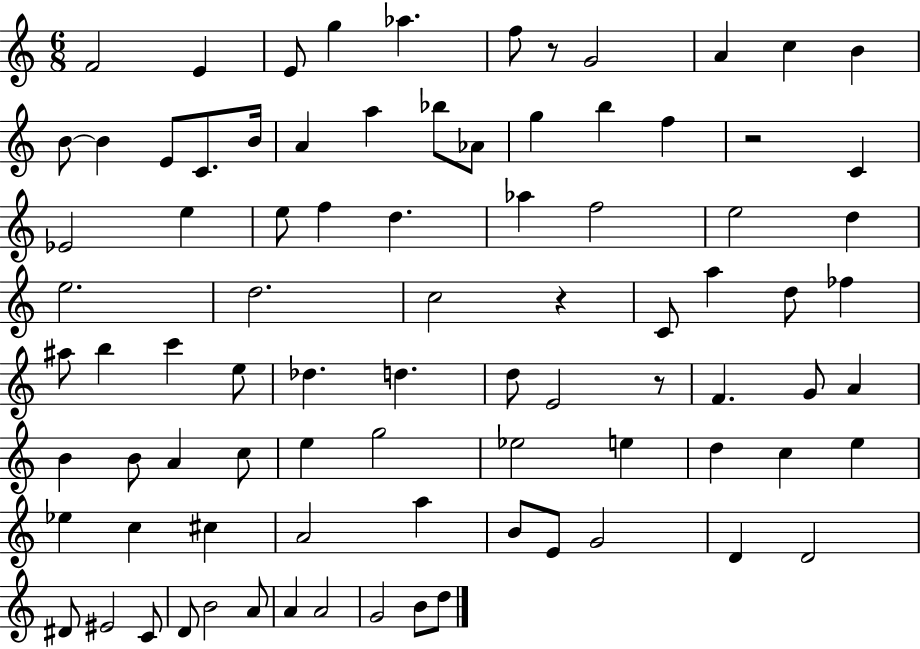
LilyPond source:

{
  \clef treble
  \numericTimeSignature
  \time 6/8
  \key c \major
  f'2 e'4 | e'8 g''4 aes''4. | f''8 r8 g'2 | a'4 c''4 b'4 | \break b'8~ b'4 e'8 c'8. b'16 | a'4 a''4 bes''8 aes'8 | g''4 b''4 f''4 | r2 c'4 | \break ees'2 e''4 | e''8 f''4 d''4. | aes''4 f''2 | e''2 d''4 | \break e''2. | d''2. | c''2 r4 | c'8 a''4 d''8 fes''4 | \break ais''8 b''4 c'''4 e''8 | des''4. d''4. | d''8 e'2 r8 | f'4. g'8 a'4 | \break b'4 b'8 a'4 c''8 | e''4 g''2 | ees''2 e''4 | d''4 c''4 e''4 | \break ees''4 c''4 cis''4 | a'2 a''4 | b'8 e'8 g'2 | d'4 d'2 | \break dis'8 eis'2 c'8 | d'8 b'2 a'8 | a'4 a'2 | g'2 b'8 d''8 | \break \bar "|."
}